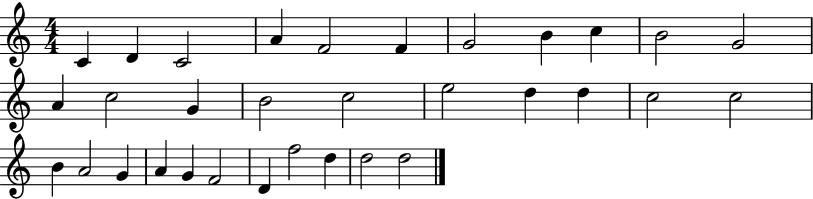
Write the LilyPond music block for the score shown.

{
  \clef treble
  \numericTimeSignature
  \time 4/4
  \key c \major
  c'4 d'4 c'2 | a'4 f'2 f'4 | g'2 b'4 c''4 | b'2 g'2 | \break a'4 c''2 g'4 | b'2 c''2 | e''2 d''4 d''4 | c''2 c''2 | \break b'4 a'2 g'4 | a'4 g'4 f'2 | d'4 f''2 d''4 | d''2 d''2 | \break \bar "|."
}